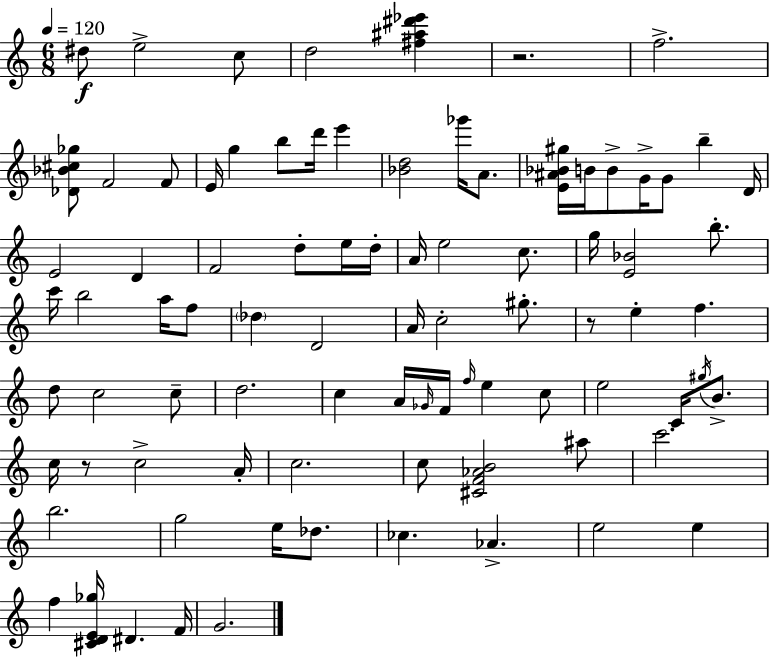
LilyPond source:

{
  \clef treble
  \numericTimeSignature
  \time 6/8
  \key a \minor
  \tempo 4 = 120
  dis''8\f e''2-> c''8 | d''2 <fis'' ais'' dis''' ees'''>4 | r2. | f''2.-> | \break <des' bes' cis'' ges''>8 f'2 f'8 | e'16 g''4 b''8 d'''16 e'''4 | <bes' d''>2 ges'''16 a'8. | <e' ais' bes' gis''>16 b'16 b'8-> g'16-> g'8 b''4-- d'16 | \break e'2 d'4 | f'2 d''8-. e''16 d''16-. | a'16 e''2 c''8. | g''16 <e' bes'>2 b''8.-. | \break c'''16 b''2 a''16 f''8 | \parenthesize des''4 d'2 | a'16 c''2-. gis''8.-. | r8 e''4-. f''4. | \break d''8 c''2 c''8-- | d''2. | c''4 a'16 \grace { ges'16 } f'16 \grace { f''16 } e''4 c''8 | e''2 c'16 \acciaccatura { gis''16 } b'8.-> | \break c''16 r8 c''2-> a'16-. | c''2. | c''8 <cis' f' aes' b'>2 ais''8 | c'''2. | \break b''2. | g''2 e''16 des''8. | ces''4. aes'4.-> | e''2 e''4 | \break f''4 <cis' d' e' ges''>16 dis'4. f'16 | g'2. | \bar "|."
}